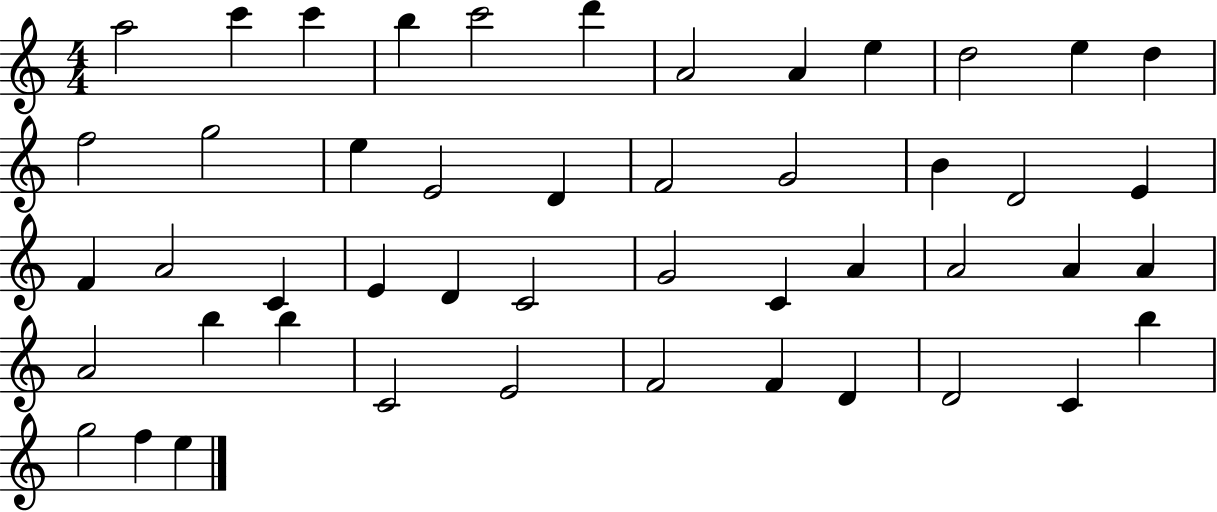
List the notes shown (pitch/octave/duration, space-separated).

A5/h C6/q C6/q B5/q C6/h D6/q A4/h A4/q E5/q D5/h E5/q D5/q F5/h G5/h E5/q E4/h D4/q F4/h G4/h B4/q D4/h E4/q F4/q A4/h C4/q E4/q D4/q C4/h G4/h C4/q A4/q A4/h A4/q A4/q A4/h B5/q B5/q C4/h E4/h F4/h F4/q D4/q D4/h C4/q B5/q G5/h F5/q E5/q